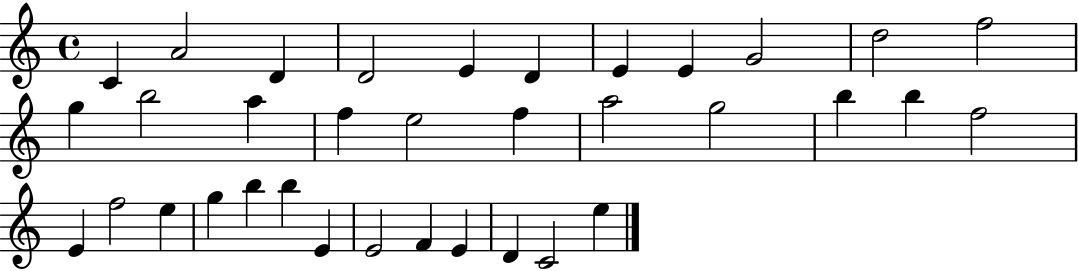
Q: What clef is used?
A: treble